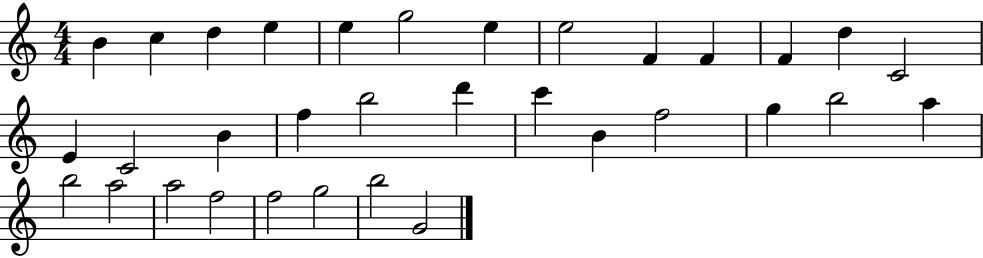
X:1
T:
M:4/4
L:1/8
K:C
B2 c2 d2 e2 | e2 g4 e2 | e4 F2 F2 | F2 d2 C4 |
E2 C4 B2 | f2 b4 d'2 | c'2 B2 f4 | g2 b4 a2 |
b4 a4 | a4 f4 | f4 g4 | b4 G4 |]